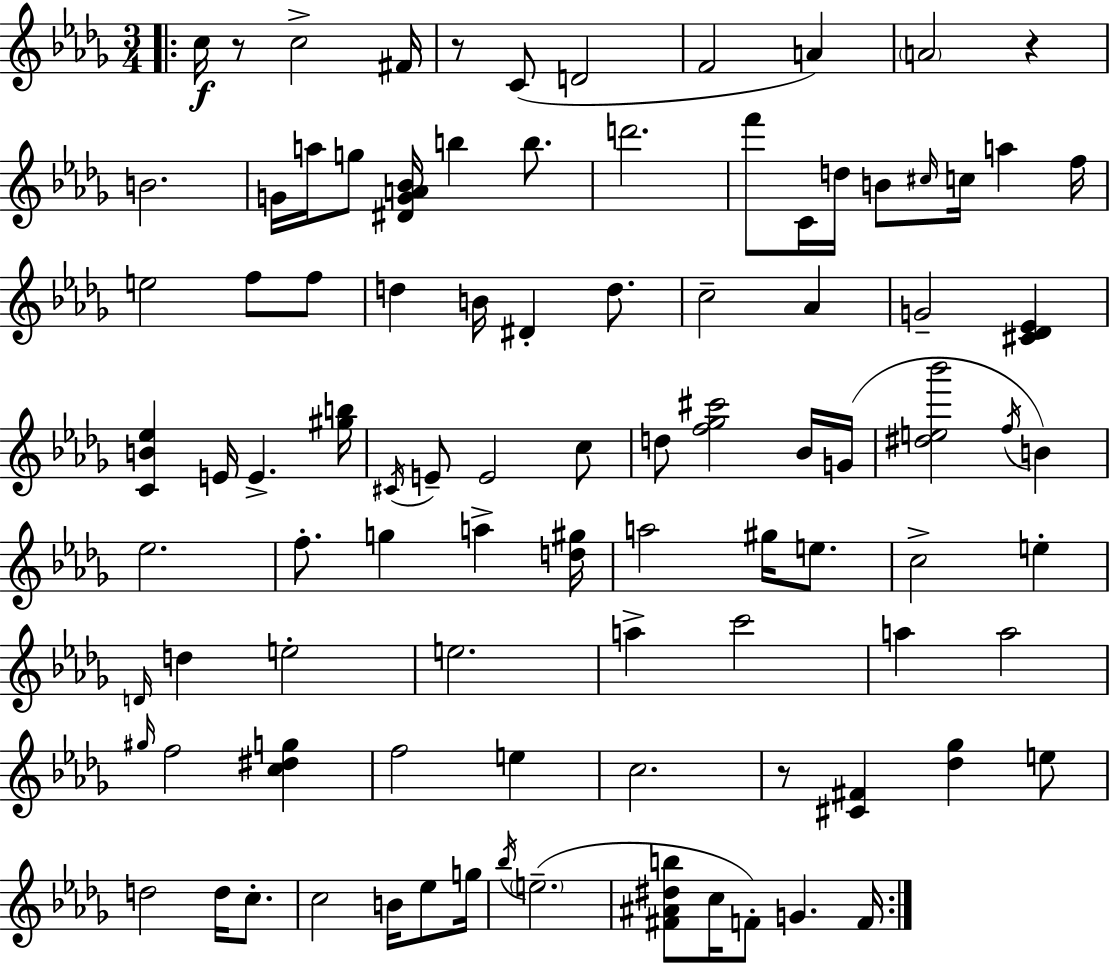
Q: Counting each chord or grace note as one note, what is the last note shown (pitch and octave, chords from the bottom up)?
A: F4